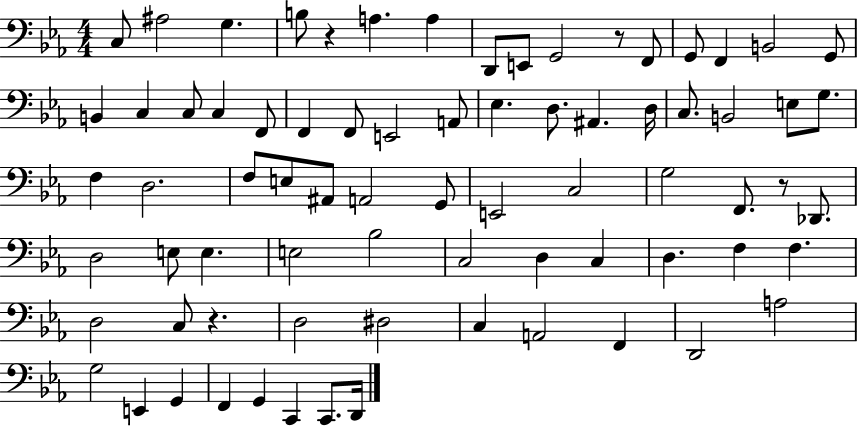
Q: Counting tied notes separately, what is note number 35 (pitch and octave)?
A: E3